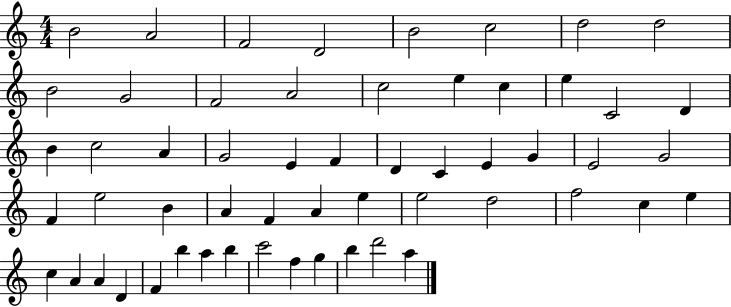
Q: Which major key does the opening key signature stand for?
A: C major